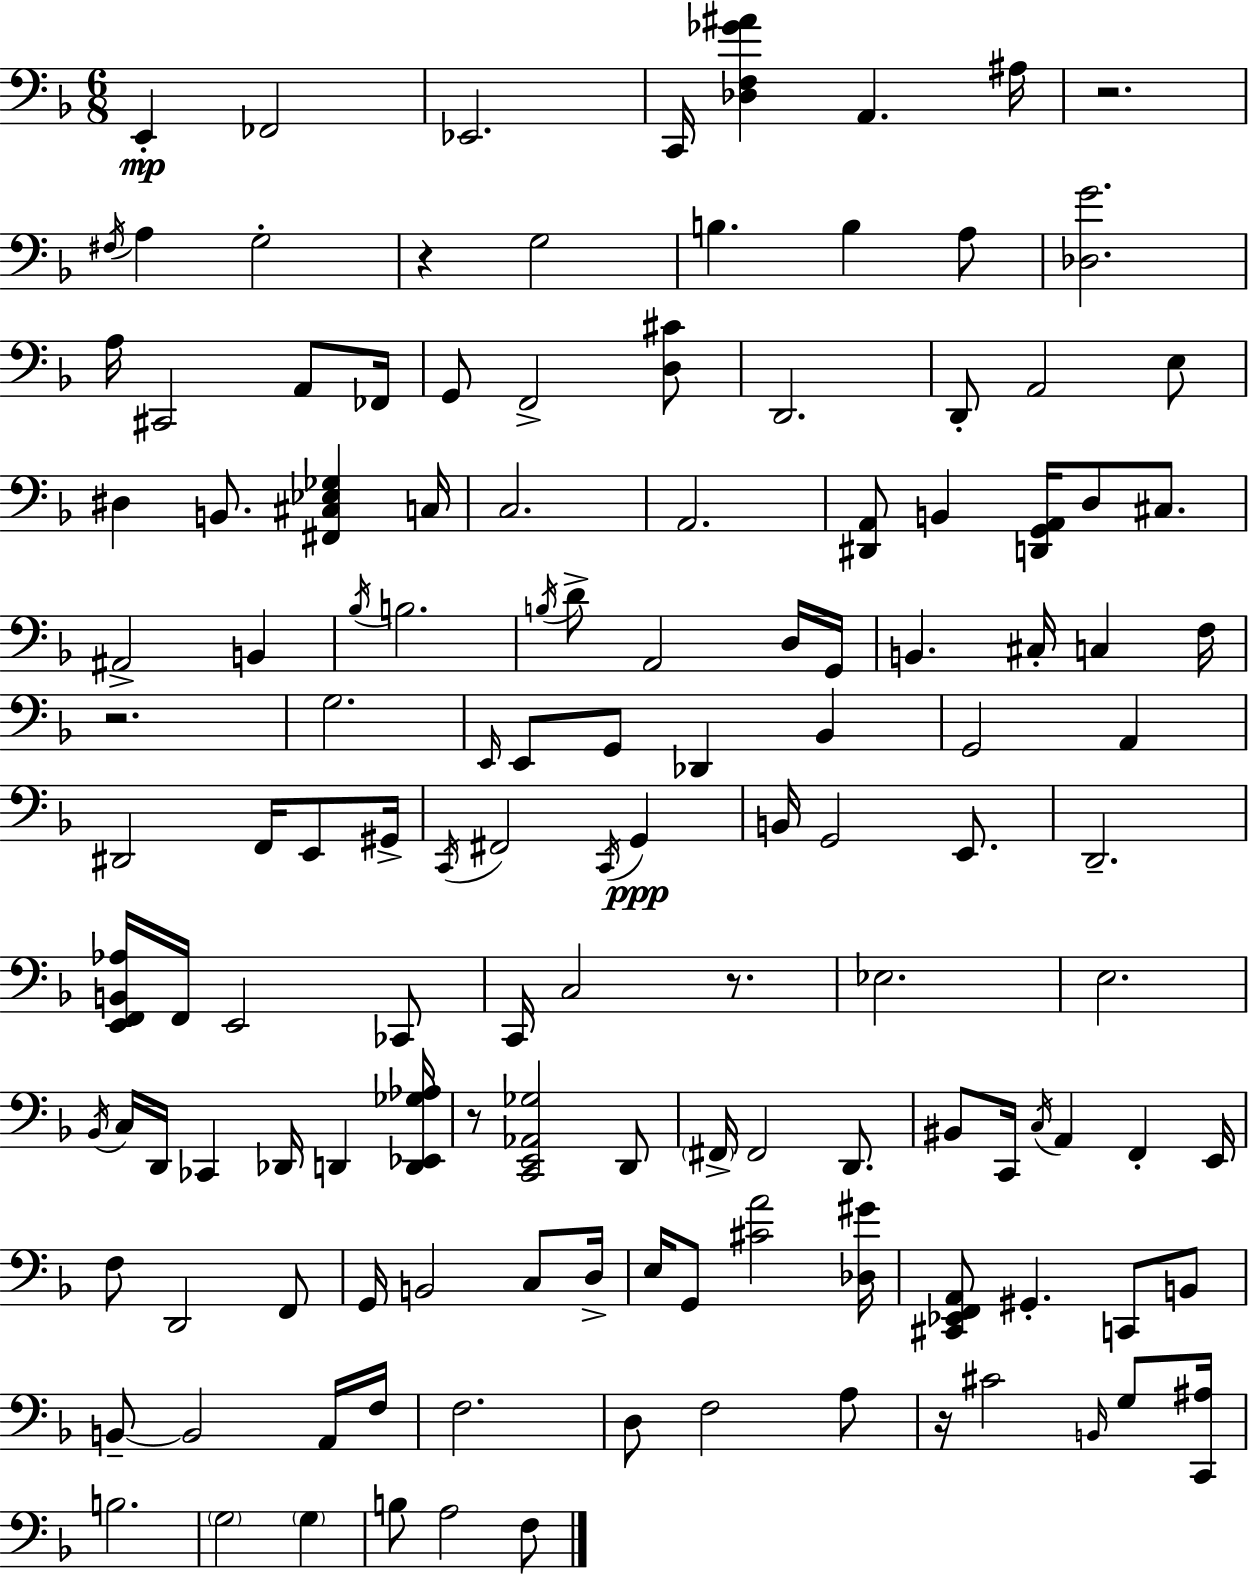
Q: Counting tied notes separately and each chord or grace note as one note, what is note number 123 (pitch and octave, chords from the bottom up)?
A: [C2,A#3]